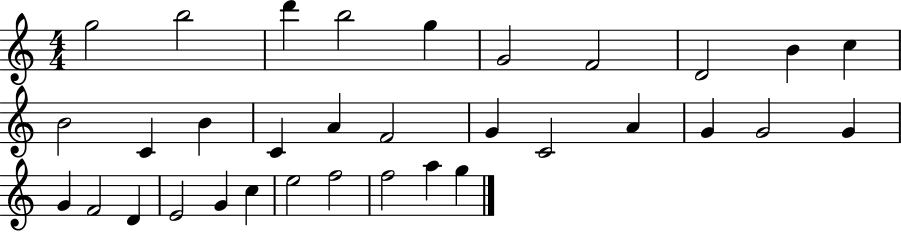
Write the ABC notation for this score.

X:1
T:
M:4/4
L:1/8
K:C
g4 b4 | d'2 b4 g2 | G4 F4 | D4 B2 c2 |
B4 C2 B2 | C2 A2 F4 | G2 C4 A2 | G2 G4 G2 |
G2 F4 D2 | E4 G2 c2 | e4 f4 | f4 a2 g2 |]